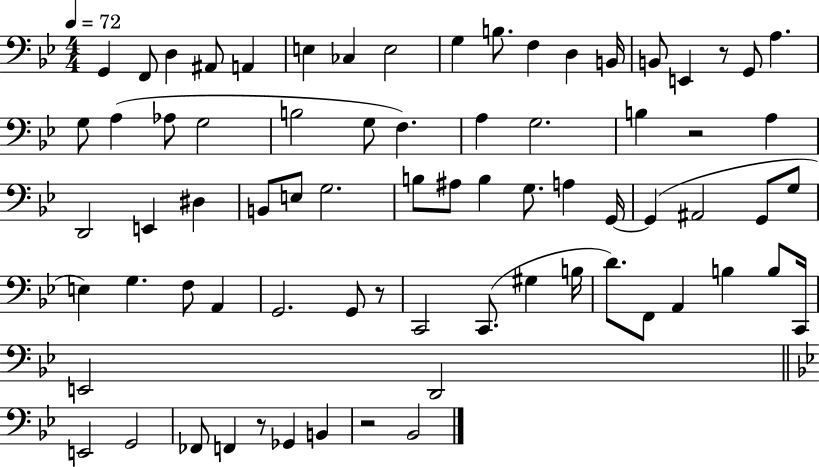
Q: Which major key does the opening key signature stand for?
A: Bb major